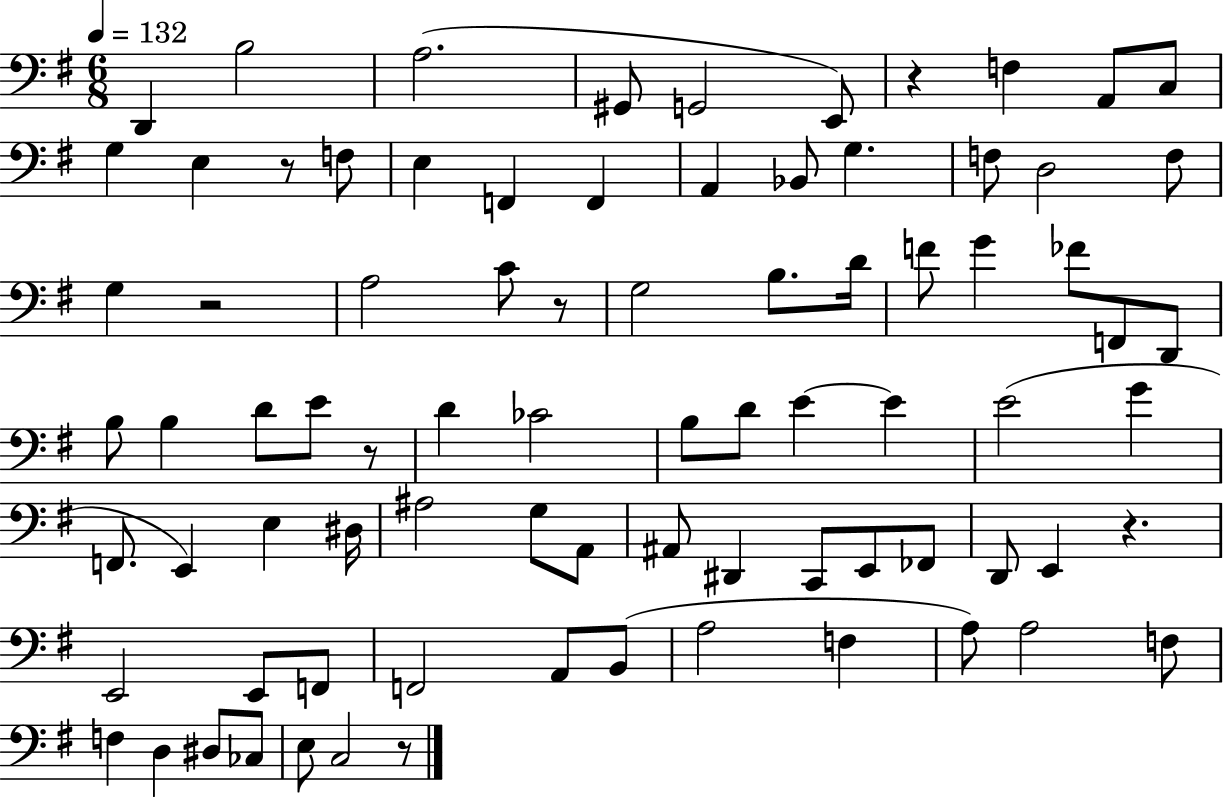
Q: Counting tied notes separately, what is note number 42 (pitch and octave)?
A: E4